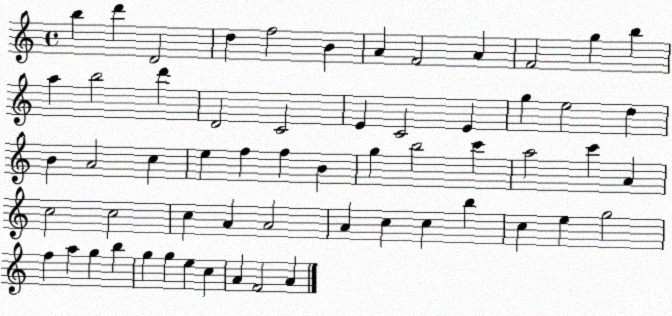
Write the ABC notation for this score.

X:1
T:
M:C
L:1/8
K:C
b2 d'2 D4 | d2 f4 B2 | A2 F4 A2 | F4 g2 b2 |
a2 b4 d'2 | D4 C4 | E2 C4 E2 | g2 e4 d2 |
B2 A4 c2 | e2 f2 f2 B2 | g2 b4 c'2 | a4 c'2 A2 |
c4 c4 | c2 A2 A4 | A2 c2 c2 b2 | c2 e2 g4 |
f2 a2 g2 b2 | g2 g2 e2 c2 | A2 F4 A2 |]